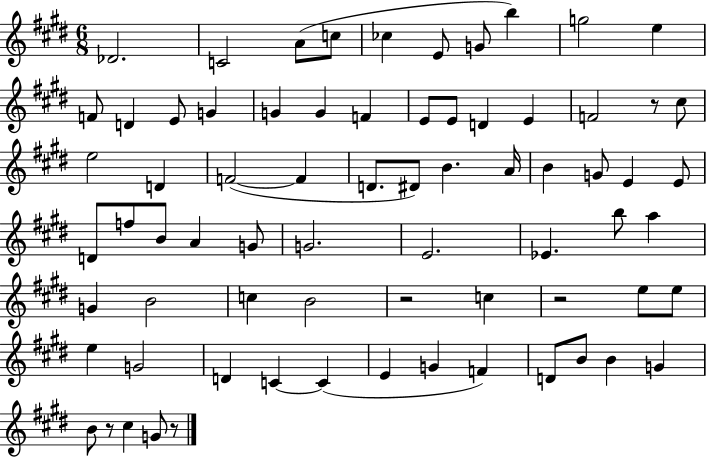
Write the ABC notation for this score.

X:1
T:
M:6/8
L:1/8
K:E
_D6 | =C4 (A =c | _c2 E =G b2) | =g4 e2 |
=F =D2 E =G2 | =G2 =G2 =F2 | E E =D2 E2 | =F4 z c |
e4 =D2 | (=F4- =F2 | =D3/2 ^D) B3 A/2 | B2 =G E2 E |
=D =f B A2 =G | =G6 | E6 | _E3 b a2 |
=G2 B4 | =c2 B4 | z4 =c2 | z4 e e |
e2 =G4 | =D2 =C2- (=C2 | E2 =G2 =F2) | =D B B2 =G2 |
B z c2 =G z |]